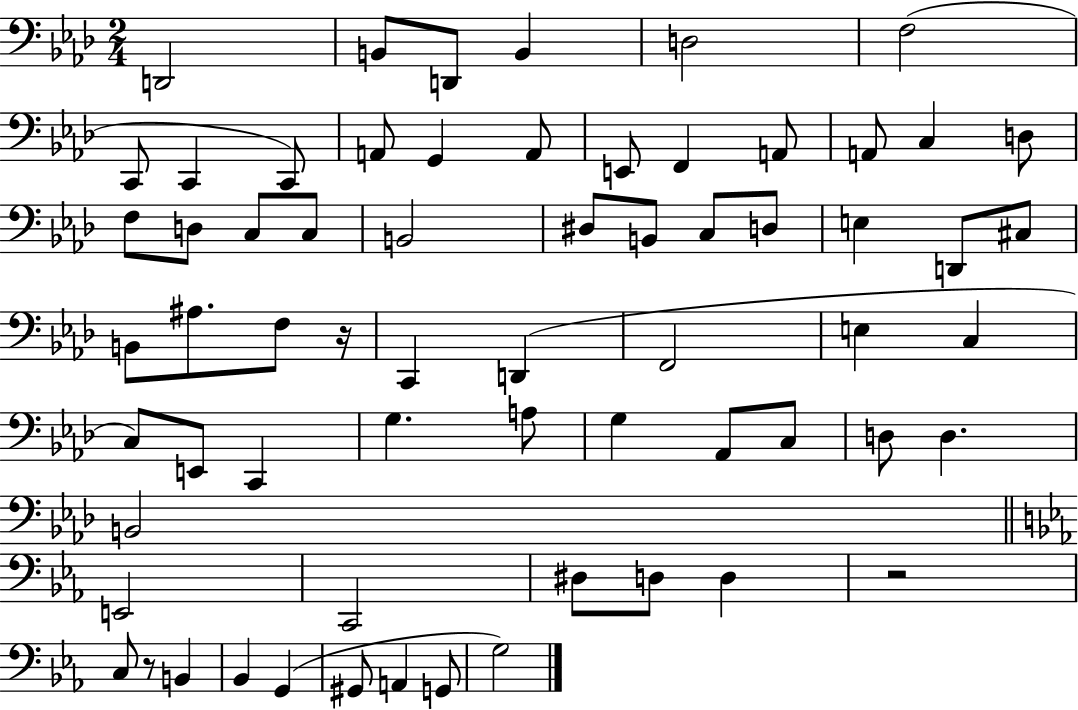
{
  \clef bass
  \numericTimeSignature
  \time 2/4
  \key aes \major
  d,2 | b,8 d,8 b,4 | d2 | f2( | \break c,8 c,4 c,8) | a,8 g,4 a,8 | e,8 f,4 a,8 | a,8 c4 d8 | \break f8 d8 c8 c8 | b,2 | dis8 b,8 c8 d8 | e4 d,8 cis8 | \break b,8 ais8. f8 r16 | c,4 d,4( | f,2 | e4 c4 | \break c8) e,8 c,4 | g4. a8 | g4 aes,8 c8 | d8 d4. | \break b,2 | \bar "||" \break \key ees \major e,2 | c,2 | dis8 d8 d4 | r2 | \break c8 r8 b,4 | bes,4 g,4( | gis,8 a,4 g,8 | g2) | \break \bar "|."
}